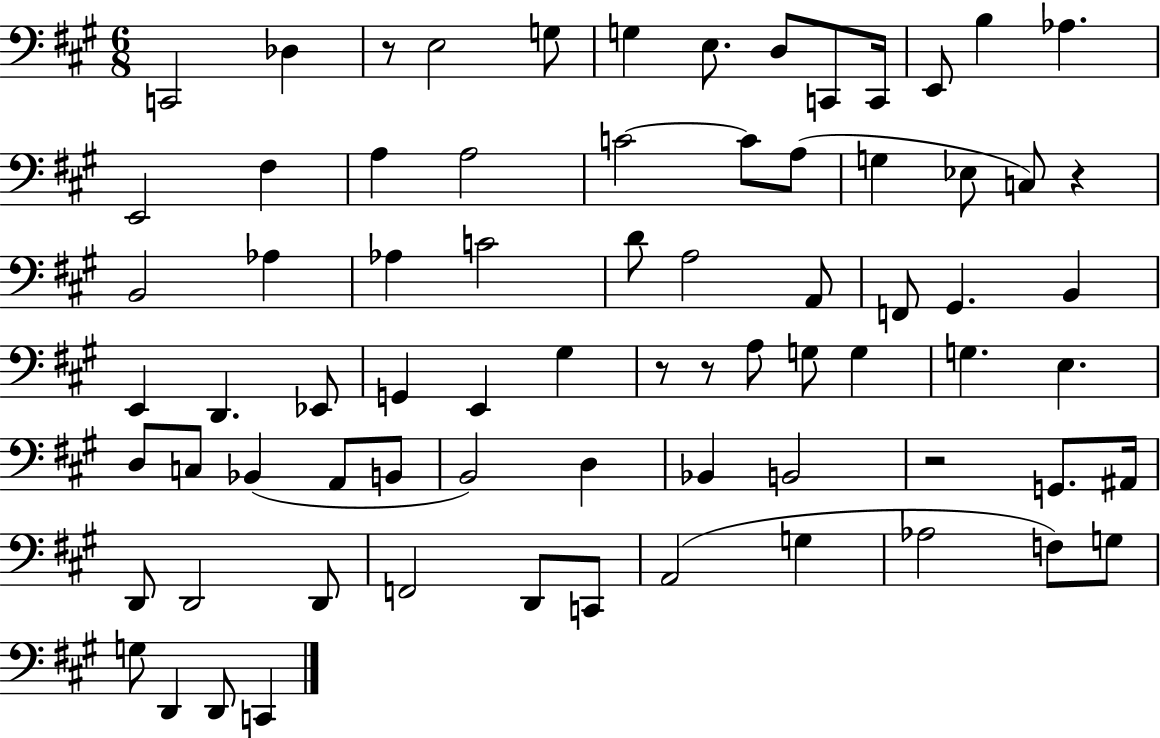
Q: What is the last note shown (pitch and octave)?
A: C2